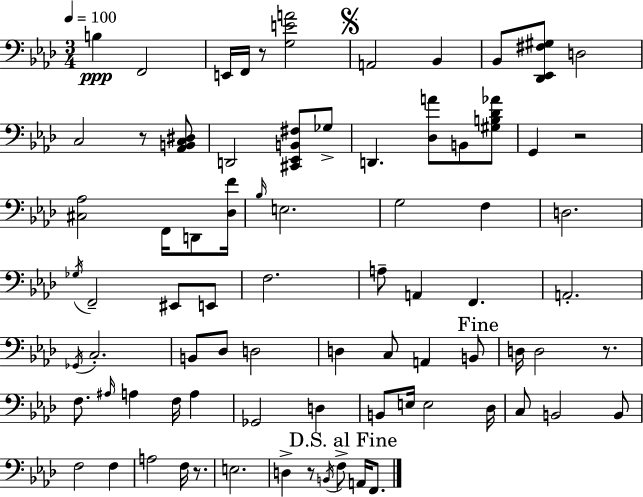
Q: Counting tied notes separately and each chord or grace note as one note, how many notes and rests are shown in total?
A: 79